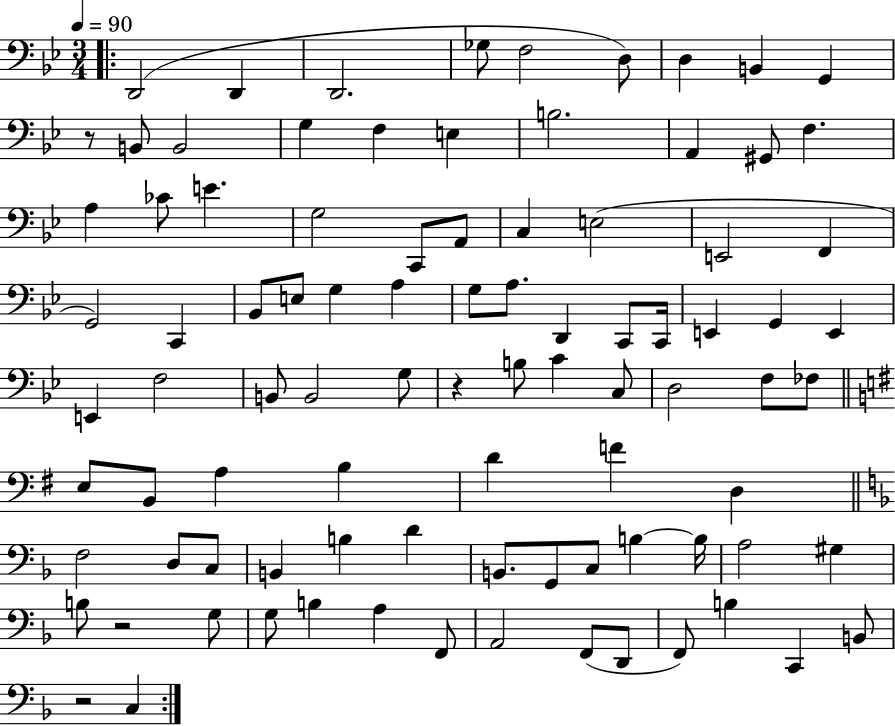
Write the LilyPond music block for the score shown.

{
  \clef bass
  \numericTimeSignature
  \time 3/4
  \key bes \major
  \tempo 4 = 90
  \repeat volta 2 { \bar ".|:" d,2( d,4 | d,2. | ges8 f2 d8) | d4 b,4 g,4 | \break r8 b,8 b,2 | g4 f4 e4 | b2. | a,4 gis,8 f4. | \break a4 ces'8 e'4. | g2 c,8 a,8 | c4 e2( | e,2 f,4 | \break g,2) c,4 | bes,8 e8 g4 a4 | g8 a8. d,4 c,8 c,16 | e,4 g,4 e,4 | \break e,4 f2 | b,8 b,2 g8 | r4 b8 c'4 c8 | d2 f8 fes8 | \break \bar "||" \break \key g \major e8 b,8 a4 b4 | d'4 f'4 d4 | \bar "||" \break \key f \major f2 d8 c8 | b,4 b4 d'4 | b,8. g,8 c8 b4~ b16 | a2 gis4 | \break b8 r2 g8 | g8 b4 a4 f,8 | a,2 f,8( d,8 | f,8) b4 c,4 b,8 | \break r2 c4 | }
}